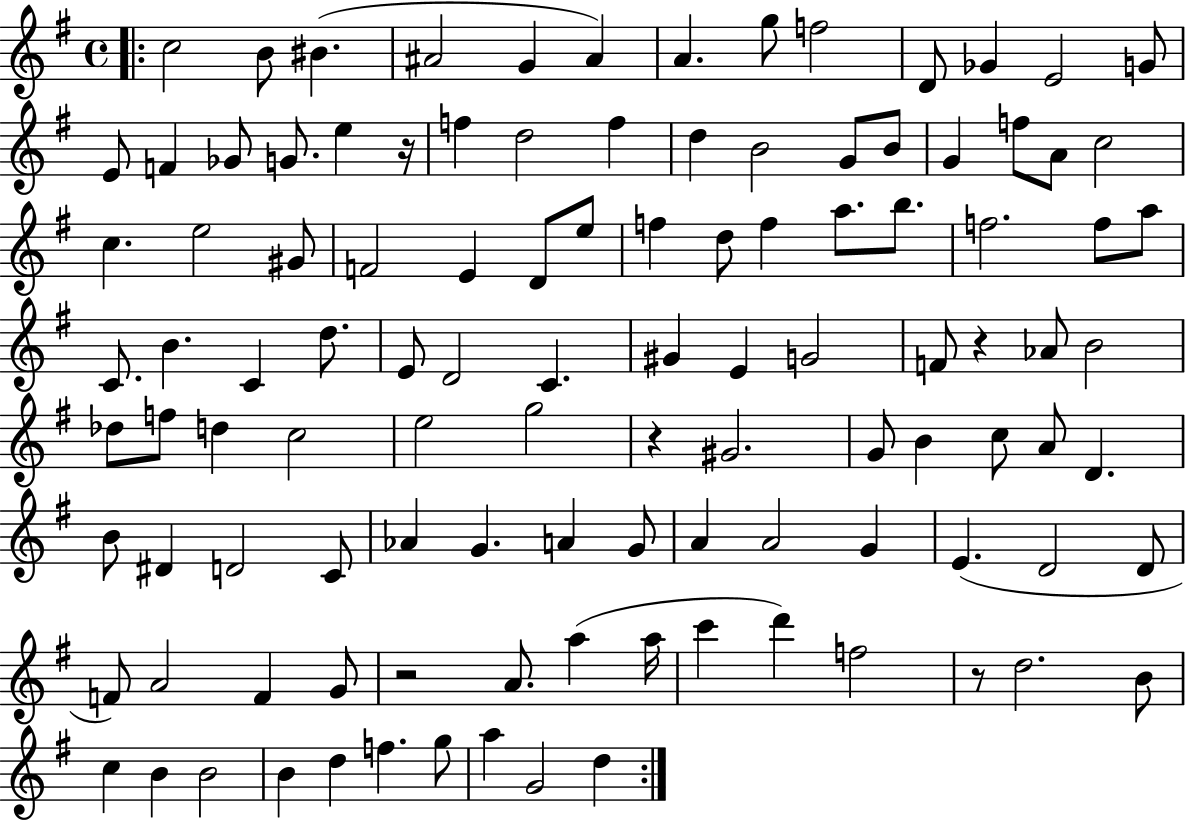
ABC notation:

X:1
T:
M:C
L:1/8
K:G
|: c4 B (^B3 | ^A4 G2 ^A2) | A3 g =f4 | D _G2 E4 =G |
E =F2 _G =G3/2 e2 z/2 | =f2 d4 =f2 | d2 B4 G B | G2 =f A c4 |
c3 e4 ^G | =F4 E2 D e | =f2 d =f2 a3/2 b3/2 | =f6 =f a |
C3/2 B3 C2 d3/2 | E D4 C3 | ^G2 E2 =G4 | =F z2 _A B4 |
_d =f =d2 c4 | e4 g4 | z2 ^G6 | G B2 c A D3 |
B ^D2 =D4 C | _A2 G3 =A2 G | A2 A4 G2 | (E3 D4 D |
=F) A4 =F2 G | z4 A3/2 (a2 a/2 | c'2 d'2) =f4 | z d6 B |
c2 B2 B4 | B2 d2 =f3 g | a2 G4 d2 :|